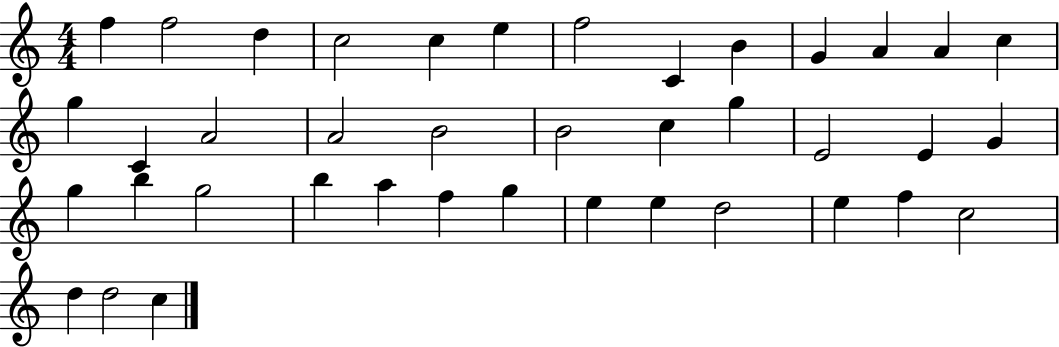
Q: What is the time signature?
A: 4/4